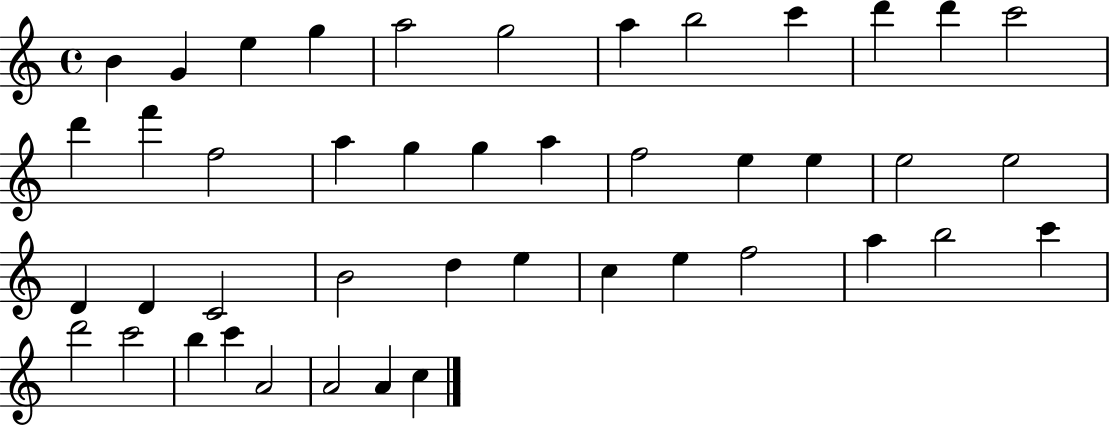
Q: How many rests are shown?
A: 0